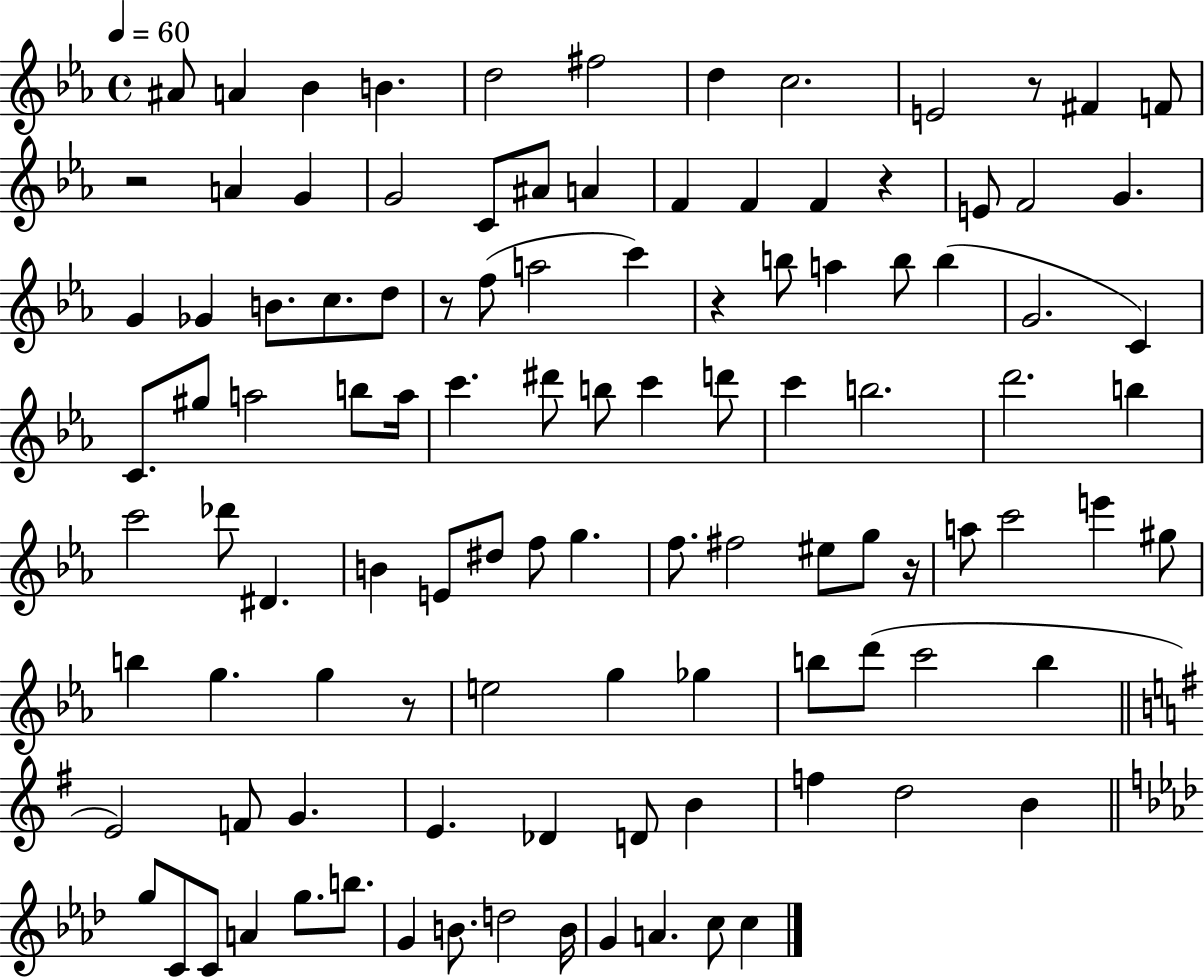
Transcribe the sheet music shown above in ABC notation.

X:1
T:
M:C
L:1/8
Q:1/4=60
K:Eb
^A =A2 B2 =B3 | d4 ^f4 | d2 c6 | =E4 z ^F2 =F |
z4 =A2 G2 | G4 C ^A =A2 | F2 F2 F2 z2 | =E F4 G3 |
G2 _G2 =B3/2 c3/2 d | z (f =a4 c'2) | z2 =b =a2 =b (=b2 | G6 C2) |
C3/2 ^g =a4 =b =a/2 | c'3 ^d' =b c'2 =d' | c'2 =b6 | d'6 =b2 |
c'4 _d' ^D3 | =B2 =E ^d f g3 | f3/2 ^f4 ^e g z/2 | =a c'4 =e'2 ^g |
=b2 g3 g2 z | =e4 g2 _g2 | =b (d' c'4 =b2 ||
K:G
E4) =F G3 | E3 _D2 =D B2 | =f2 d4 B2 ||
K:Fm
g C C =A2 g3/2 =b3/2 | G2 =B3/2 =d4 =B/2 | G2 =A3 c c2 |]